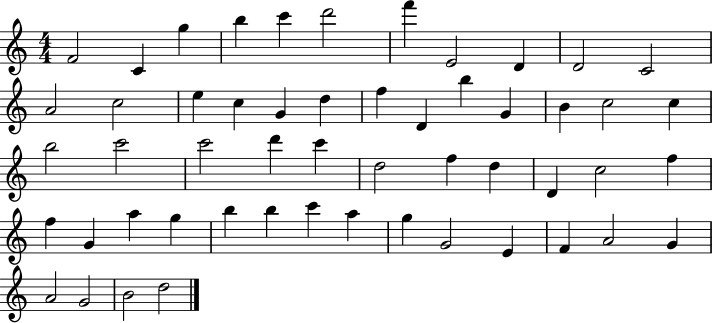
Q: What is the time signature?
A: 4/4